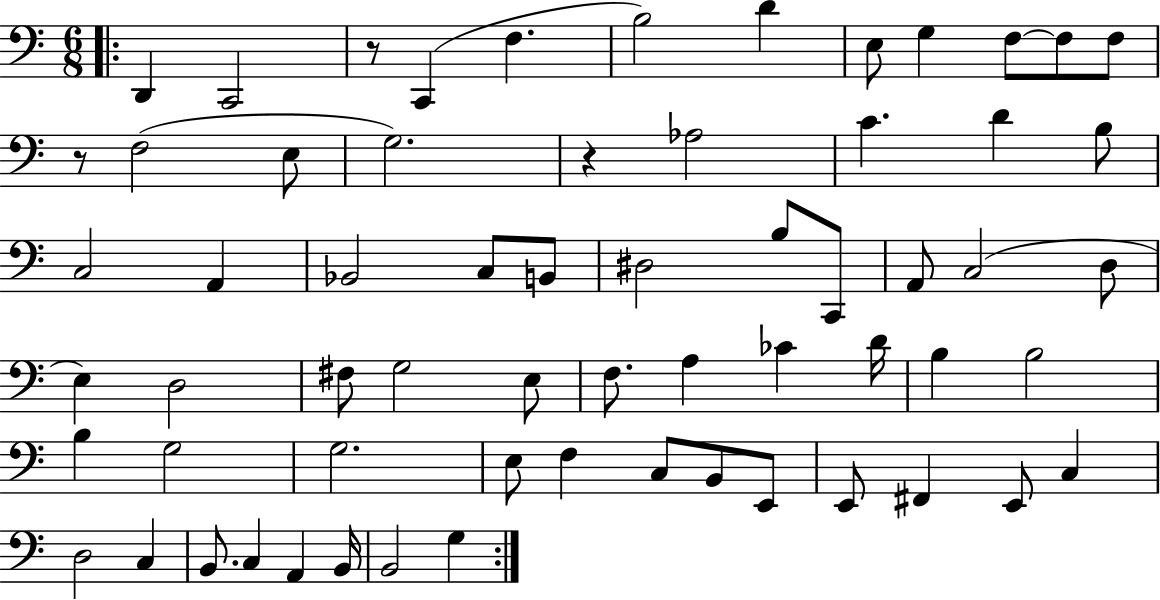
{
  \clef bass
  \numericTimeSignature
  \time 6/8
  \key c \major
  \repeat volta 2 { \bar ".|:" d,4 c,2 | r8 c,4( f4. | b2) d'4 | e8 g4 f8~ f8 f8 | \break r8 f2( e8 | g2.) | r4 aes2 | c'4. d'4 b8 | \break c2 a,4 | bes,2 c8 b,8 | dis2 b8 c,8 | a,8 c2( d8 | \break e4) d2 | fis8 g2 e8 | f8. a4 ces'4 d'16 | b4 b2 | \break b4 g2 | g2. | e8 f4 c8 b,8 e,8 | e,8 fis,4 e,8 c4 | \break d2 c4 | b,8. c4 a,4 b,16 | b,2 g4 | }
}